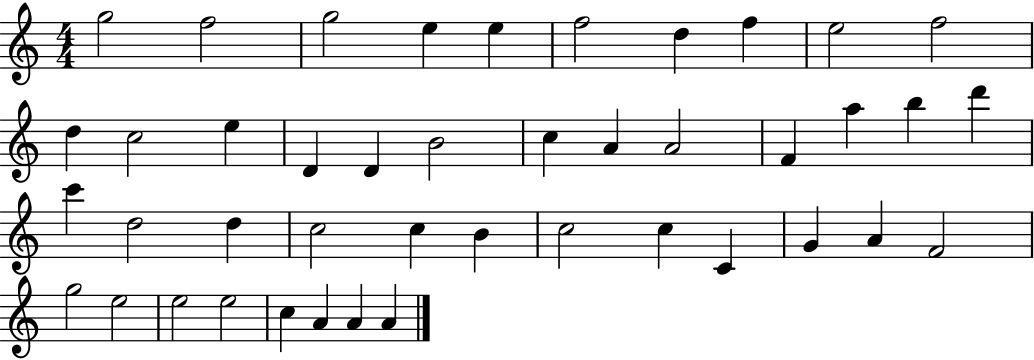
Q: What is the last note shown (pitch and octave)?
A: A4